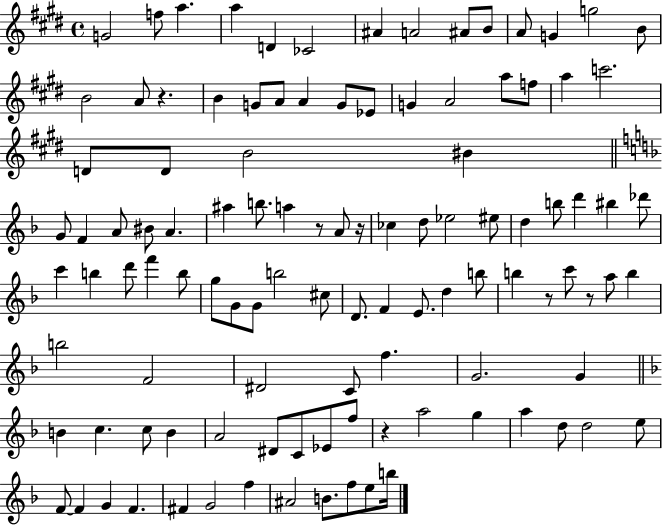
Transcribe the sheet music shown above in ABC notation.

X:1
T:
M:C
L:1/8
K:E
=G4 =f a3 | a2 =D2 _C4 | ^A2 =A4 ^A B | A =G2 =g4 B |
B4 A z3 | B2 =G A A2 =G _E | =G2 A4 a =f | a2 =c'6 |
=D =D B4 ^B2 ||
K:F
G F2 A ^B A3 | ^a2 =b3/2 =a2 z =A z/2 | _c2 d _e4 ^e | d2 =b d'2 ^b2 _d' |
c'2 =b2 d' f'2 =b | g G G =b4 ^c | D3/2 F2 E3/2 d2 =b | =b2 z c' z a =b2 |
=b4 F4 | ^D4 C f3 | G6 G2 ||
K:F
=B2 c3 c =B2 | A4 ^D C _E f | z2 a4 g2 | a2 d d4 e |
F- F2 G2 F3 | ^F2 G4 =f2 | ^A4 =B3/2 f e =b/2 |]